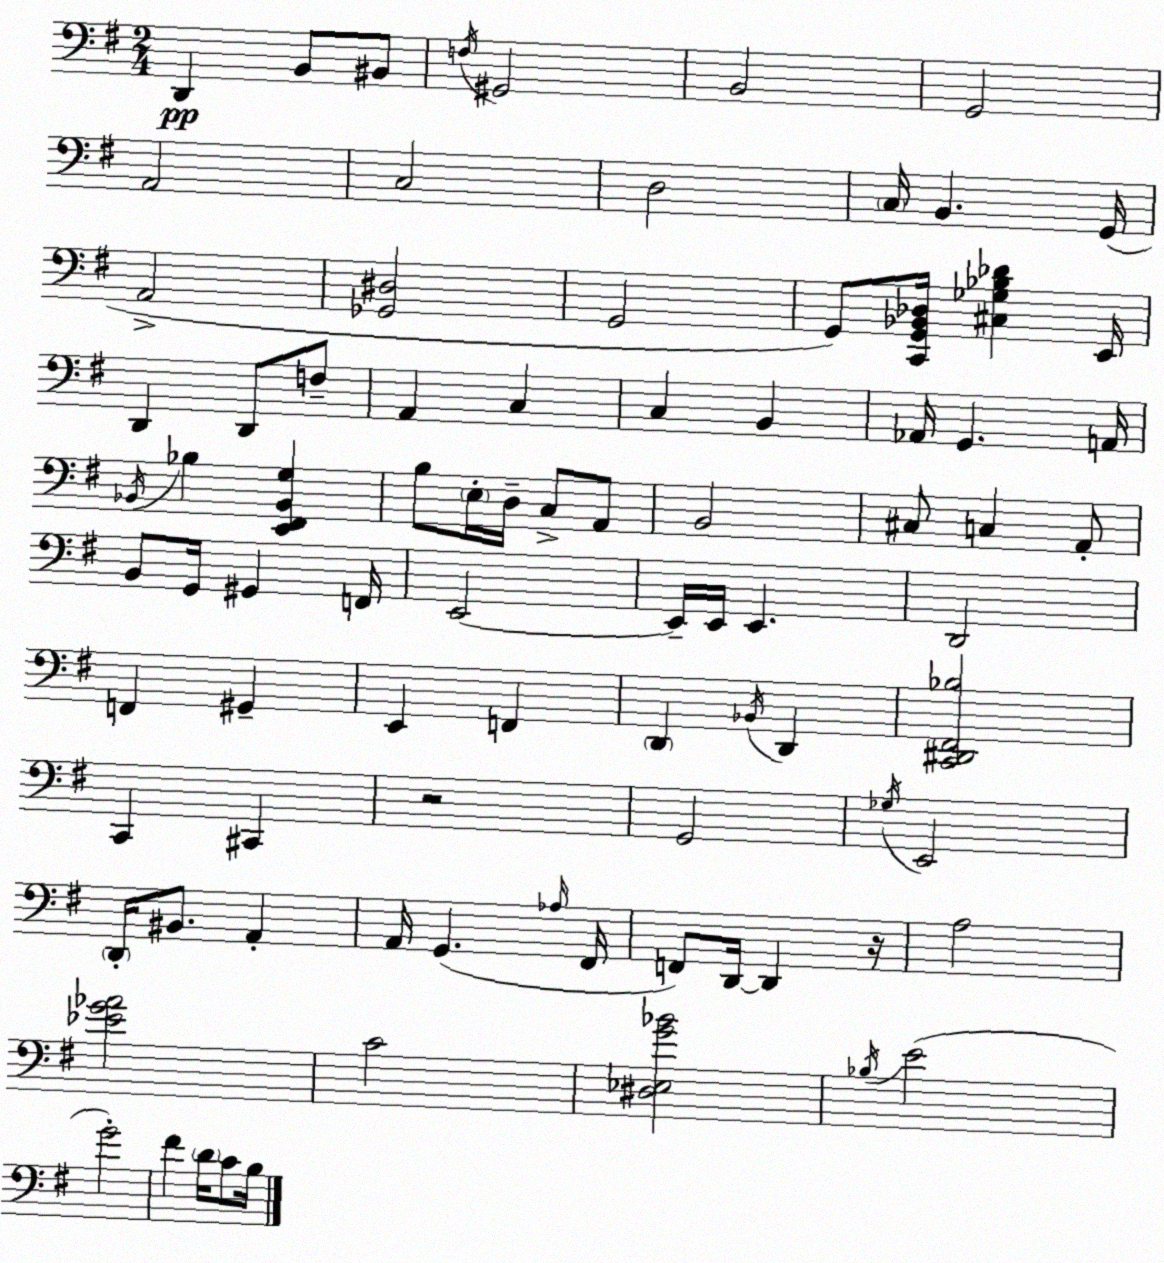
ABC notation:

X:1
T:
M:2/4
L:1/8
K:G clef=bass
!pp!D,,2 B,, ^B,, | {/=F,/2} ^G,,4 | B,,4 | G,,4 |
A,,4 | C,4 | D,4 | C,/2 B,,3 (G,,/2 |
!accent!A,,4 | [_G,,^D,]4 | G,,4 | G,,) [C,,G,,_B,,_D,]/2 [^C,_G,_B,_D]2 E,,/2 |
D,,2 D,, !tenuto!=F, | A,,2 C,2 | C,2 B,,2 | _A,,/2 G,,3 =A,,/2 |
{/_B,,/2} _B,2 [E,,F,,_B,,G,]2 | B, .E,/2 !tenuto!D,/2 !accent!C, A,, | B,,4 | ^C, =C,2 .A,, |
B,, G,,/2 ^G,,2 =F,,/2 | E,,4- | !tenuto!E,,/2 E,,/2 E,,3 | D,,4 |
=F,,2 !tenuto!^G,,2 | E,,2 =F,,2 | D,,2 {/_B,,/2} D,,2 | [C,,^D,,F,,_B,]4 |
C,,2 ^C,,2 | z4 | G,,4 | {/_G,/2} E,,4 |
.D,,/2 ^B,,3/2 .A,,2 | A,,/2 (G,,3 {_A,/2} F,,/2 | =F,,) D,,/2- D,,2 z/2 | A,4 |
[_EG_A]4 | C4 | [^D,_E,G_B]4 | {/_B,/2} (E4 |
.G4) | F2 D/2 C B,/2 |]